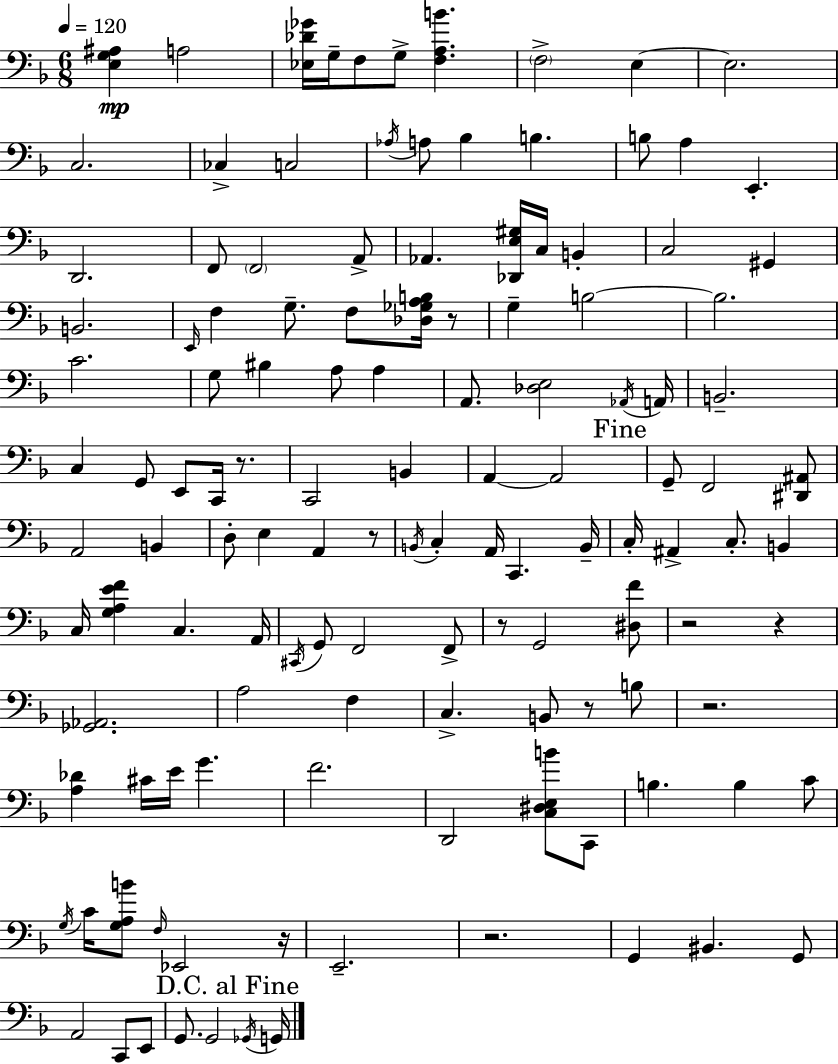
[E3,G3,A#3]/q A3/h [Eb3,Db4,Gb4]/s G3/s F3/e G3/e [F3,A3,B4]/q. F3/h E3/q E3/h. C3/h. Cb3/q C3/h {Ab3/s} A3/e Bb3/q B3/q. B3/e A3/q E2/q. D2/h. F2/e F2/h A2/e Ab2/q. [Db2,E3,G#3]/s C3/s B2/q C3/h G#2/q B2/h. {E2/s} F3/q G3/e. F3/e [Db3,Gb3,A3,B3]/s R/e G3/q B3/h B3/h. C4/h. G3/e B#3/q A3/e A3/q A2/e. [Db3,E3]/h {Ab2/s} A2/s B2/h. C3/q G2/e E2/e C2/s R/e. C2/h B2/q A2/q A2/h G2/e F2/h [D#2,A#2]/e A2/h B2/q D3/e E3/q A2/q R/e {B2/s} C3/q A2/s C2/q. B2/s C3/s A#2/q C3/e. B2/q C3/s [G3,A3,E4,F4]/q C3/q. A2/s {C#2/s} G2/e F2/h F2/e R/e G2/h [D#3,F4]/e R/h R/q [Gb2,Ab2]/h. A3/h F3/q C3/q. B2/e R/e B3/e R/h. [A3,Db4]/q C#4/s E4/s G4/q. F4/h. D2/h [C3,D#3,E3,B4]/e C2/e B3/q. B3/q C4/e {G3/s} C4/s [G3,A3,B4]/e {F3/s} Eb2/h R/s E2/h. R/h. G2/q B#2/q. G2/e A2/h C2/e E2/e G2/e. G2/h {Gb2/s} G2/s